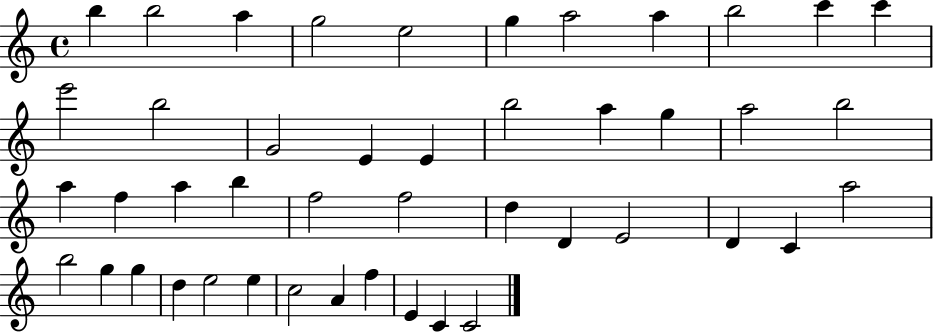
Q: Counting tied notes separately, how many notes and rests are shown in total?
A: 45